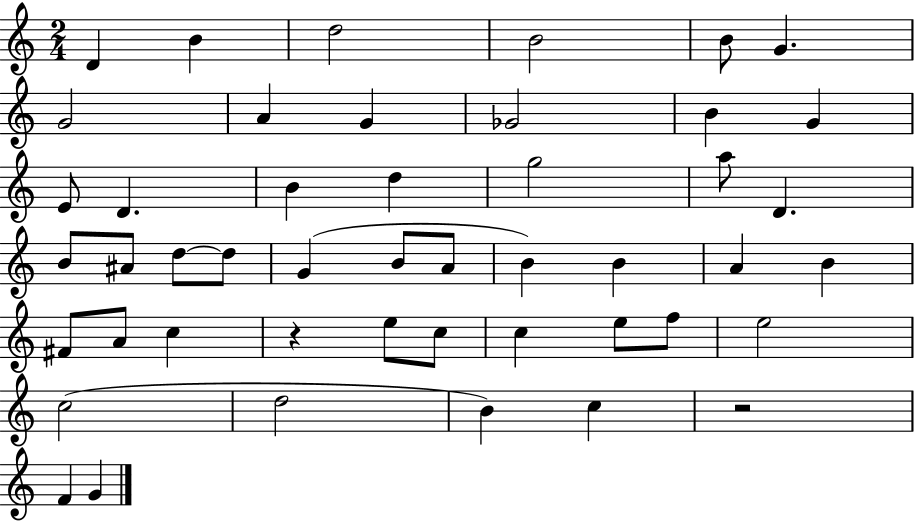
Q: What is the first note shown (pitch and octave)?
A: D4